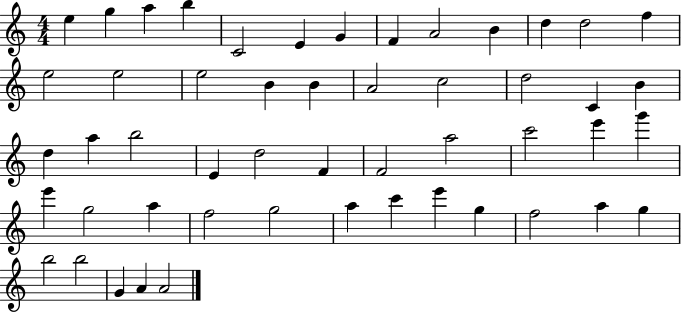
{
  \clef treble
  \numericTimeSignature
  \time 4/4
  \key c \major
  e''4 g''4 a''4 b''4 | c'2 e'4 g'4 | f'4 a'2 b'4 | d''4 d''2 f''4 | \break e''2 e''2 | e''2 b'4 b'4 | a'2 c''2 | d''2 c'4 b'4 | \break d''4 a''4 b''2 | e'4 d''2 f'4 | f'2 a''2 | c'''2 e'''4 g'''4 | \break e'''4 g''2 a''4 | f''2 g''2 | a''4 c'''4 e'''4 g''4 | f''2 a''4 g''4 | \break b''2 b''2 | g'4 a'4 a'2 | \bar "|."
}